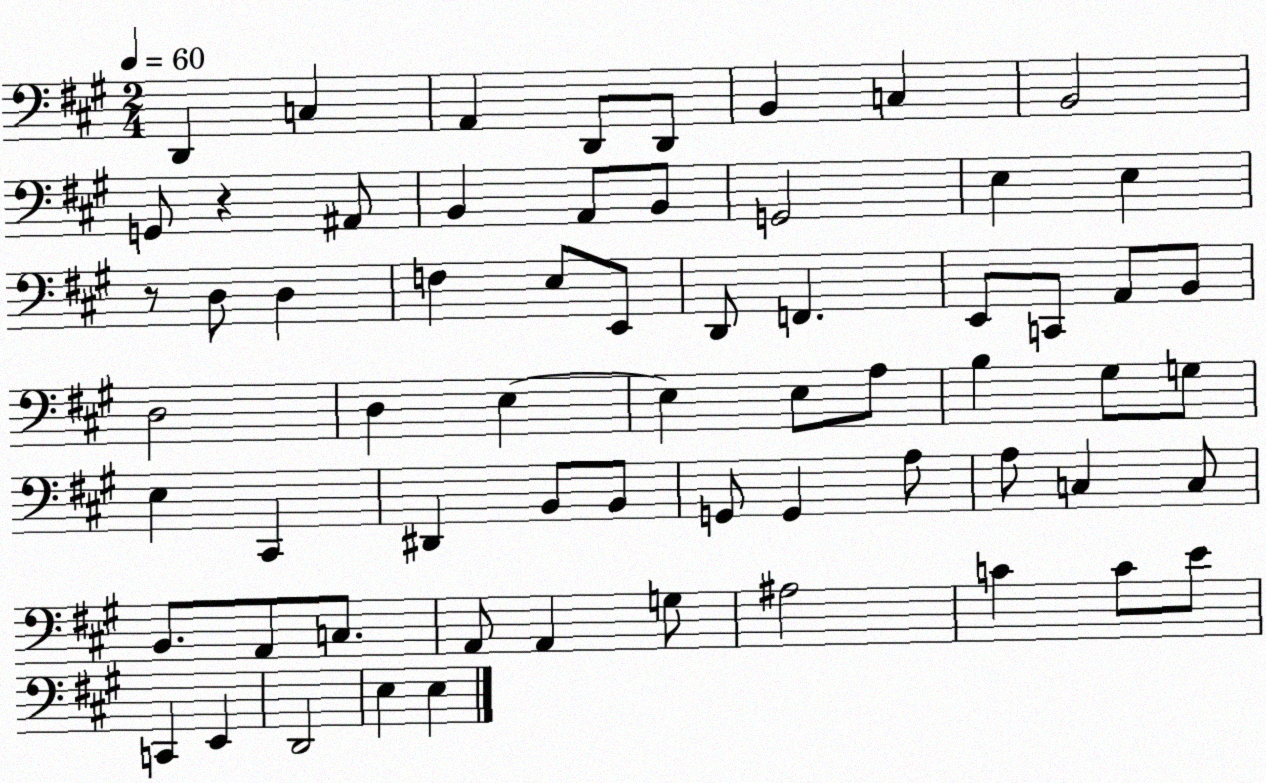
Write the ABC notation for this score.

X:1
T:
M:2/4
L:1/8
Q:1/4=60
K:A clef=bass
D,,2 =C,2 | A,,2 D,, D,, | B,,2 =C,2 | B,,4 |
=G,, z2 ^A,, | B,,2 A,, B,, | =G,,4 | E,2 E,2 |
z D, D,2 | =F,2 E, E,, | D,, =F,,3 | E,, =C,, A,, B,, |
D,4 | D,2 E,2- | E,2 E, A, | B,2 G, =G, |
E,2 C,,2 | ^D,,2 B,, B,, | =G,, =G,,2 A, | A, =C,2 =C, |
B,,3/2 A,, =C,3/2 | A,, A,,2 =G, | ^A,4 | =C2 =C E |
=C,,2 E,,2 | D,,4 | E,2 E,2 |]